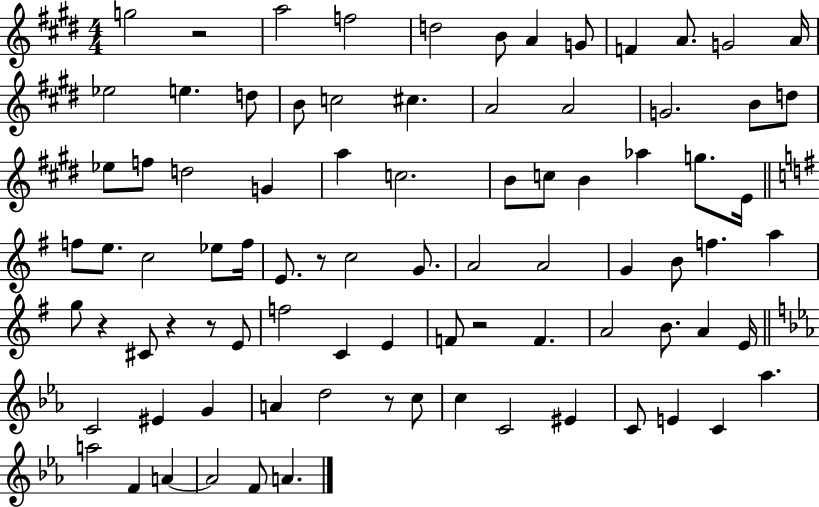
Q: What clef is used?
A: treble